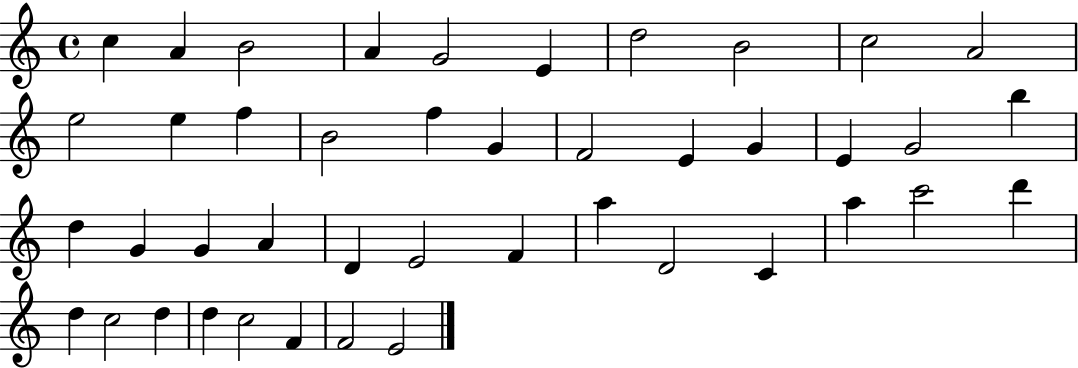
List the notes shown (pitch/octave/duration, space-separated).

C5/q A4/q B4/h A4/q G4/h E4/q D5/h B4/h C5/h A4/h E5/h E5/q F5/q B4/h F5/q G4/q F4/h E4/q G4/q E4/q G4/h B5/q D5/q G4/q G4/q A4/q D4/q E4/h F4/q A5/q D4/h C4/q A5/q C6/h D6/q D5/q C5/h D5/q D5/q C5/h F4/q F4/h E4/h